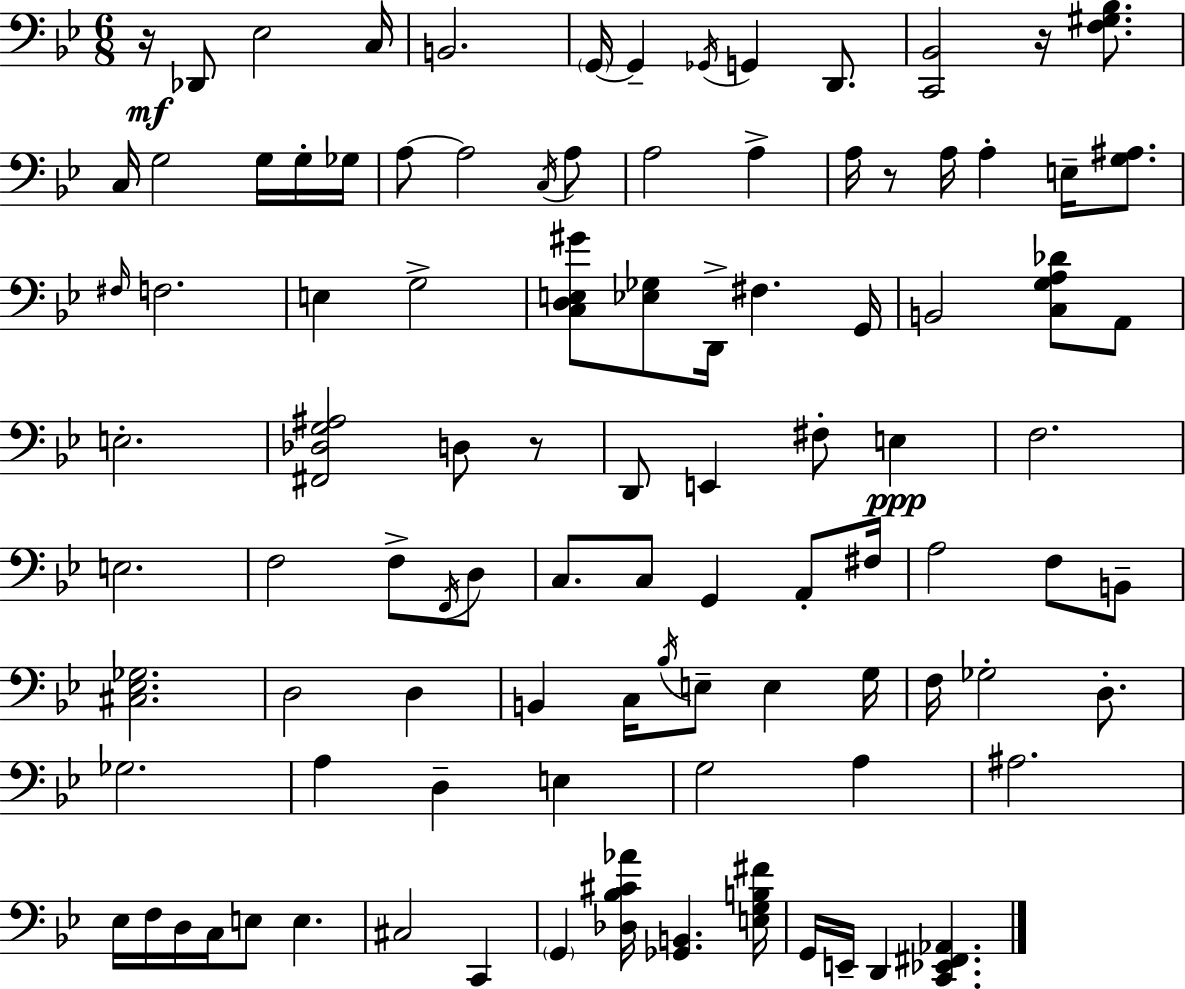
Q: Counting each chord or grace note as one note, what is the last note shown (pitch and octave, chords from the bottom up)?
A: [C2,Eb2,F#2,Ab2]